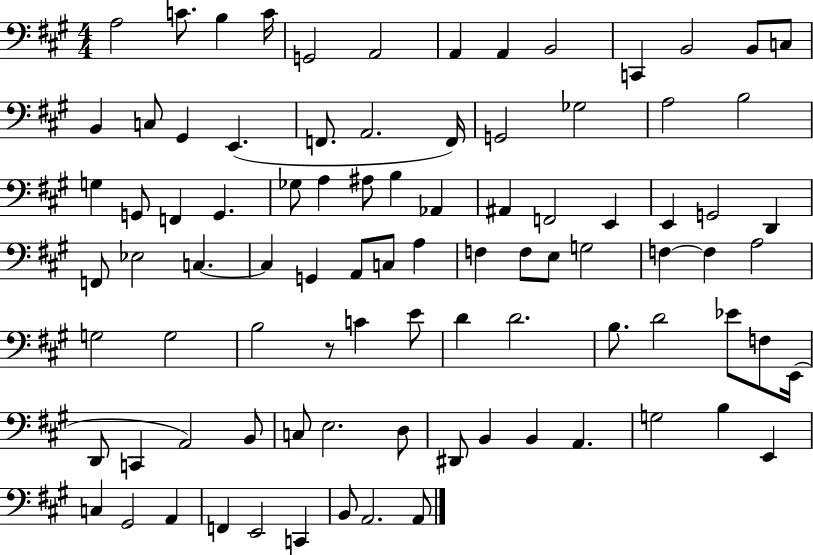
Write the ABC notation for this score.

X:1
T:
M:4/4
L:1/8
K:A clef=bass
A,4 =C3/2 B,2 =C/2 | =G,,4 A,,4 | A,,2 A,,2 B,,4 | =C,,2 B,,4 B,, =C, |
B,,2 =C, G,,2 (E,,3 | =F,,3/2 A,,6 =F,,/2) | =G,,4 _G,4 | A,4 B,4 |
=G,2 =G,, =F,,2 =G,,3 | _G, A,2 ^A, B,2 _A,,2 | ^A,,2 =F,,4 E,,2 | E,,2 =G,,4 D,,2 |
=F,, _E,4 =C,3- | =C,2 =G,,2 A,, =C, A,2 | =F,2 =F, E, =G,4 | =F,2- =F,2 A,4 |
=G,4 =G,4 | B,4 z =C2 E | D2 D6 | B,3/2 D4 _E =F, (=E,,/2 |
D,, =C,,2 A,,4) B,, | =C, E,6 D, | ^D,, B,,2 B,,2 A,,3 | =G,4 B,2 E,,2 |
=C,2 G,,4 A,,2 | =F,,2 E,,4 =C,,2 | B,, A,,6 A,, |]